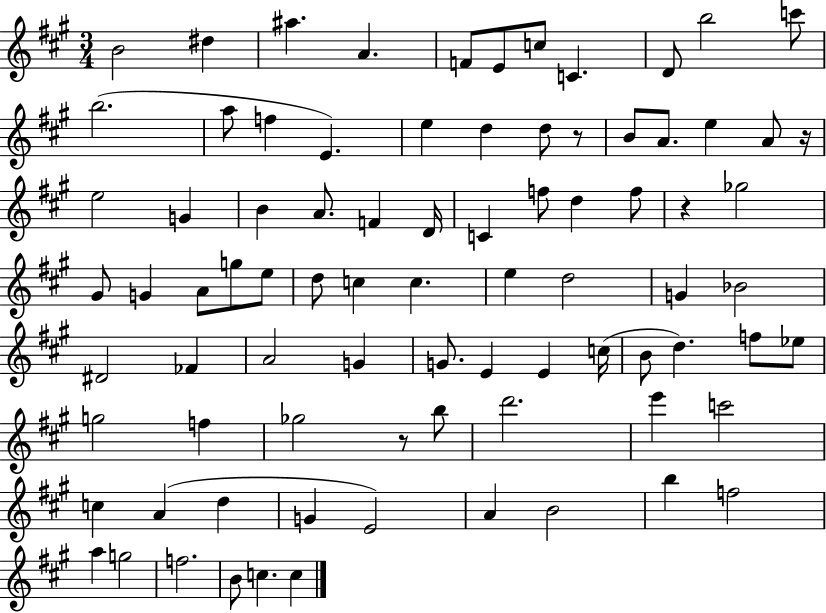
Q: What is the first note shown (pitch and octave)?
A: B4